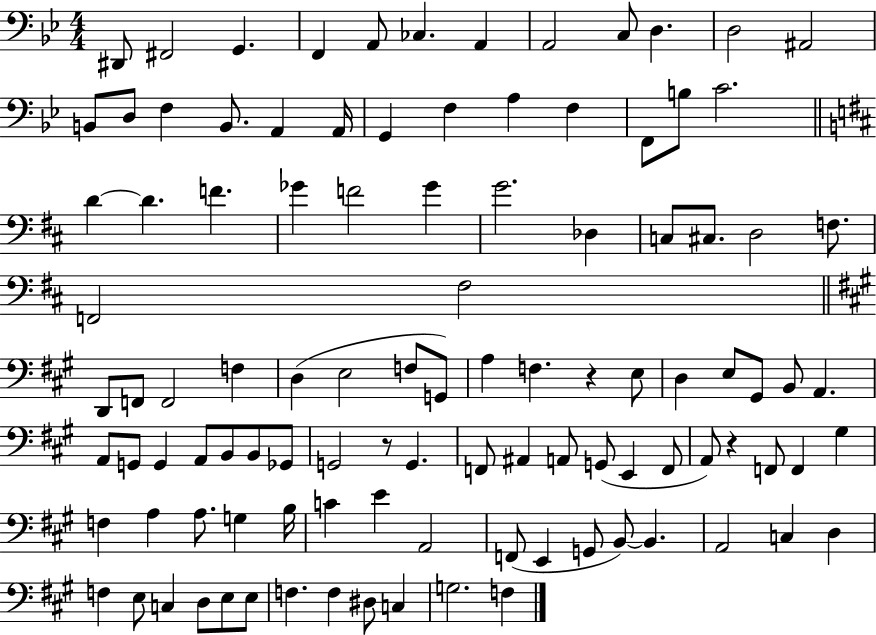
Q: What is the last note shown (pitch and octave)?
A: F3